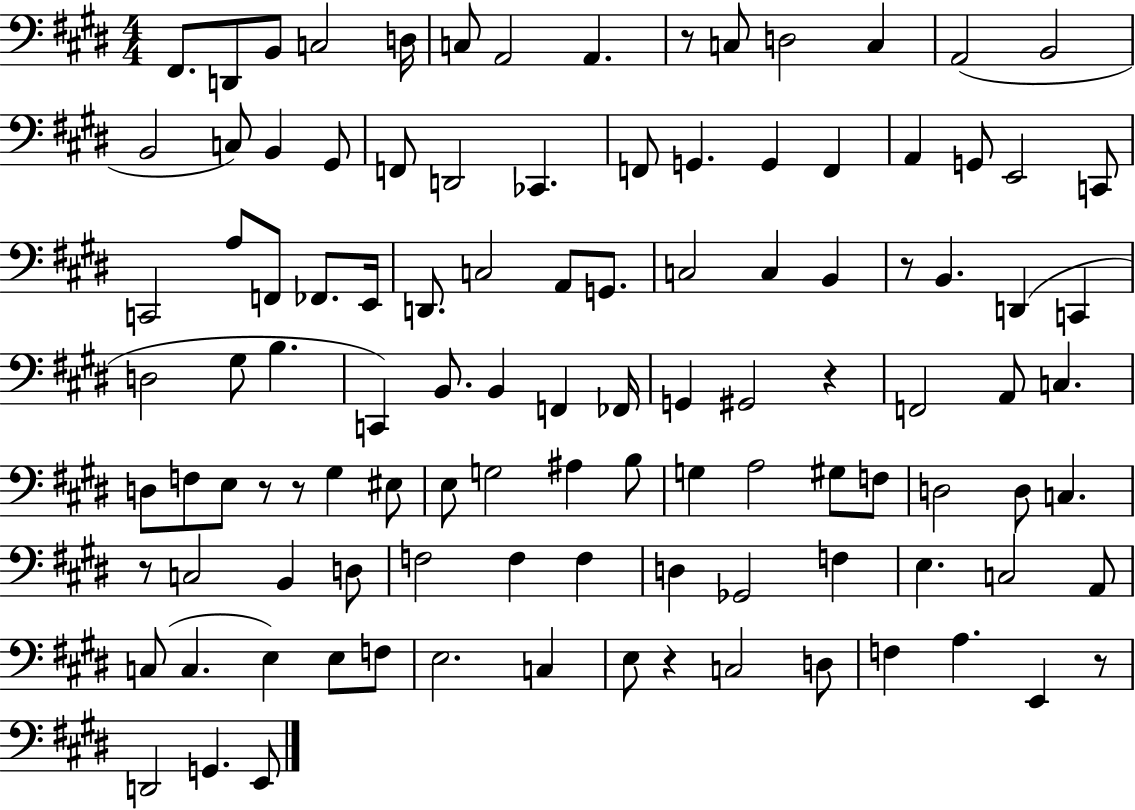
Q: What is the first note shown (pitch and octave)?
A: F#2